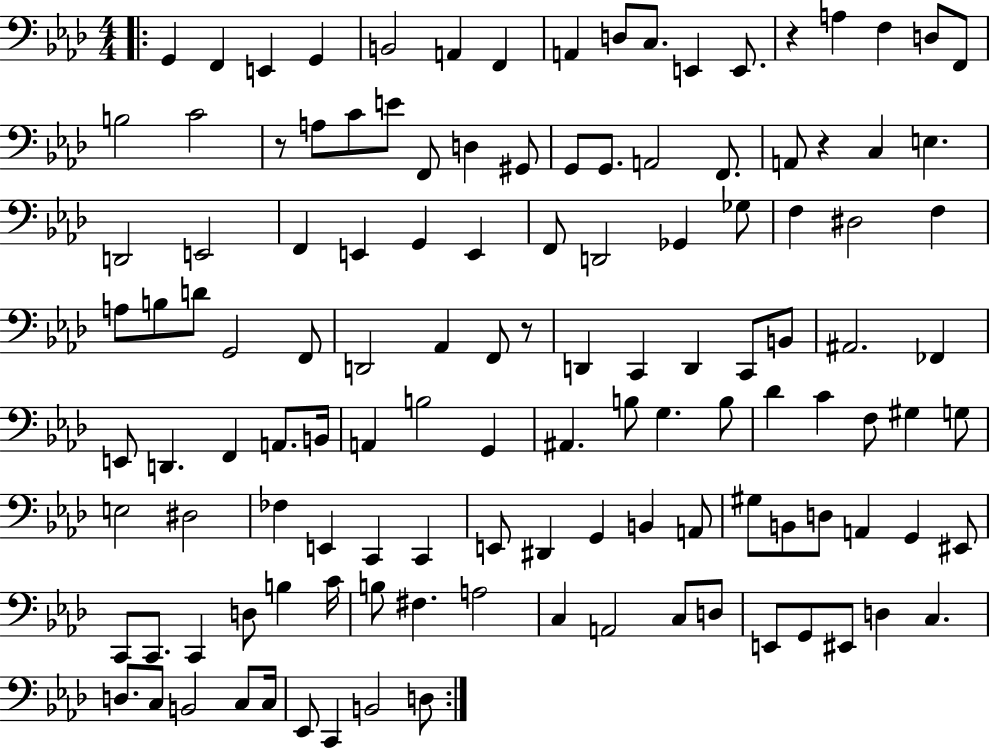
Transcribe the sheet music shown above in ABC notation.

X:1
T:
M:4/4
L:1/8
K:Ab clef=bass
|: G,,2 F,,2 =E,,2 G,,2 | =B,,4 =A,,2 F,,2 | =A,,2 =D, C,3/2 =E,,2 =E,,3/2 | z2 =A,2 F,2 =D, F,, |
=B,4 C4 | z =A, C =E F,, =D,2 ^G,, | G,, G,,3/2 =A,,4 F,,3/2 | =A,, z2 C,2 =E,3 |
=D,,4 =E,,4 | F,,2 =E,,2 G,,2 =E,,2 | F,, =D,,4 _G,,2 _G, | F,2 ^D,4 F,2 |
=A, =B, =D G,,4 F,, | =D,,4 A,,2 F,, z | =D,,2 C,,2 =D,,2 C,, =B,, | ^A,,6 _F,,2 |
=E,, =D,,3 F,,2 =A,,3/2 =B,,/2 | =A,,2 =B,4 G,,2 | ^A,,3 =B, G,3 =B, | D2 C2 F, ^G,2 =G, |
=E,4 ^D,4 | _F,2 =E,,2 C,,2 C,,2 | =E,, ^D,,2 G,,2 =B,,2 =A,, | ^G, =B,, =D, =A,,2 =G,,2 ^E,, |
C,, C,,3/2 C,,2 =D, =B,2 C/2 | =B, ^F,3 =A,4 | C,2 =A,,4 C, =D, | =E,, G,, ^E,, =D,2 C,3 |
=D,3/2 C, =B,,4 C, C,/2 | E,, C,,2 =B,,4 =D, :|